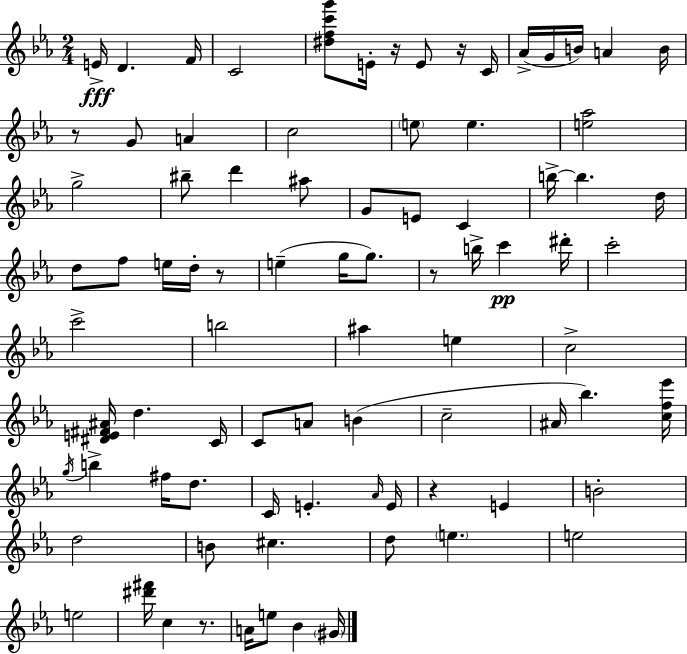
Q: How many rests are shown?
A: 7